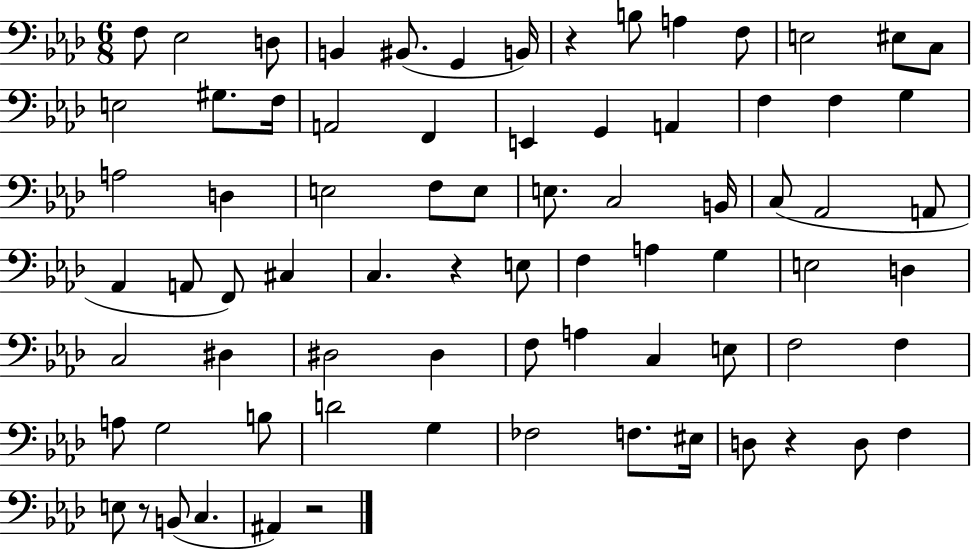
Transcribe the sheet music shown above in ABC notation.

X:1
T:
M:6/8
L:1/8
K:Ab clef=bass
F, E,4 =D, | =B,,2 (^B,,3/2 G,,2 =B,,/2) | z2 =B, =A,2 F, | =E,4 ^E, C, |
=E,4 ^G,3/2 F,/2 | =A,,4 F,,2 | =E,,2 G,,2 =A,,2 | F,2 F,2 G,2 |
=A,4 =D,2 | =E,4 F, =E, | =E,3/2 C,4 =B,,/2 | (C, A,,4 =A,, |
A,,2 =A,, F,,) ^C,2 | C,3 z2 =E, | F,2 =A,2 G,2 | =E,4 =D,2 |
C,4 ^D,2 | ^D,4 ^D,2 | F, =A,2 C,2 =E, | F,4 F,2 |
=A, G,4 =B, | =D4 G,2 | _F,4 =F,3/2 ^E,/2 | =D, z2 =D, F,2 |
=E, z (=B,, C,3 | ^A,,2) z4 |]